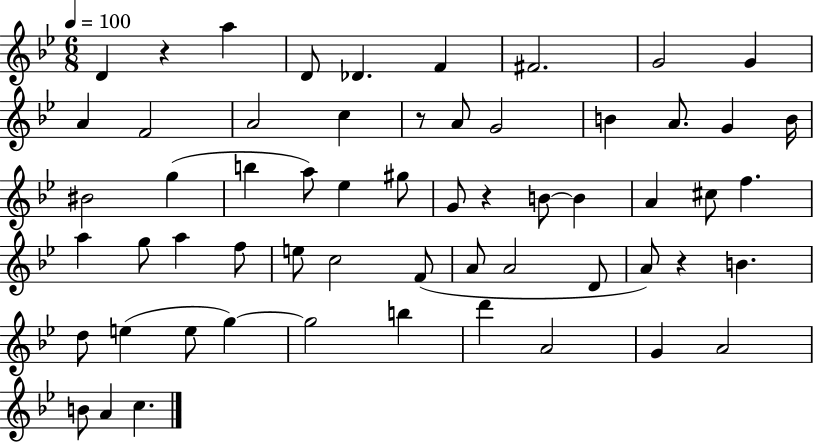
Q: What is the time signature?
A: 6/8